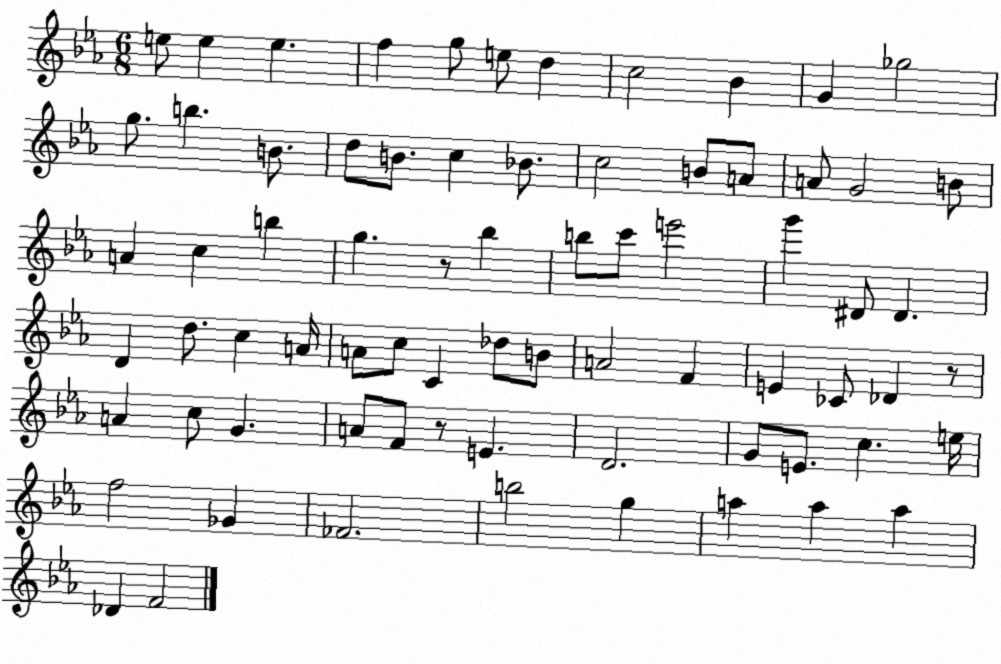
X:1
T:
M:6/8
L:1/8
K:Eb
=e =e2 =e3 | f2 g =e d2 | c4 B2 | G2 _g4 |
g3/2 =b3 =B3/2 | d =B3/2 c2 _B3/2 | c4 =B =A | =A G4 =B |
=A2 c2 =b2 | g3 z b2 | =b c' =e'4 | g'2 ^D ^D3 |
D2 d3/2 c2 =A/2 | =A c C2 _d =B | =A4 F2 | =E2 _C _D2 z |
=A2 c G3 | =A F z =E3 | D6 | G =E3/2 c3 =e/2 |
f4 _G2 | _F6 | =b4 g2 | =a2 =a2 =a2 |
_D2 F4 |]